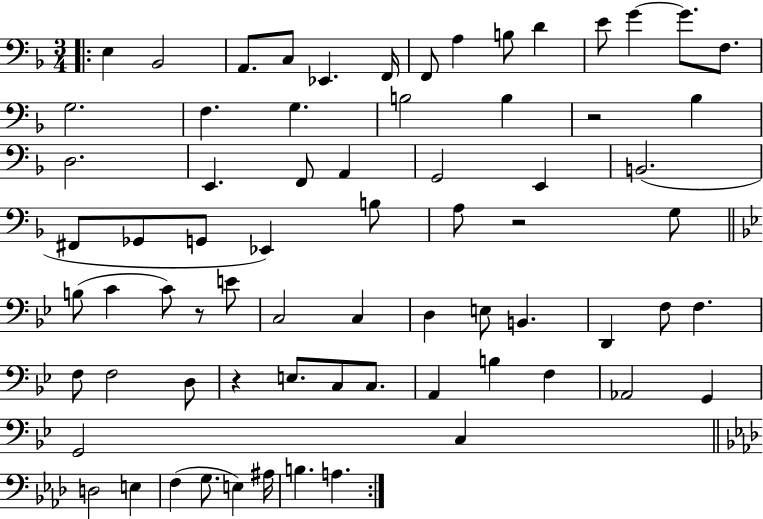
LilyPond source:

{
  \clef bass
  \numericTimeSignature
  \time 3/4
  \key f \major
  \repeat volta 2 { \bar ".|:" e4 bes,2 | a,8. c8 ees,4. f,16 | f,8 a4 b8 d'4 | e'8 g'4~ g'8. f8. | \break g2. | f4. g4. | b2 b4 | r2 bes4 | \break d2. | e,4. f,8 a,4 | g,2 e,4 | b,2.( | \break fis,8 ges,8 g,8 ees,4) b8 | a8 r2 g8 | \bar "||" \break \key bes \major b8( c'4 c'8) r8 e'8 | c2 c4 | d4 e8 b,4. | d,4 f8 f4. | \break f8 f2 d8 | r4 e8. c8 c8. | a,4 b4 f4 | aes,2 g,4 | \break g,2 c4 | \bar "||" \break \key aes \major d2 e4 | f4( g8. e4) ais16 | b4. a4. | }
}